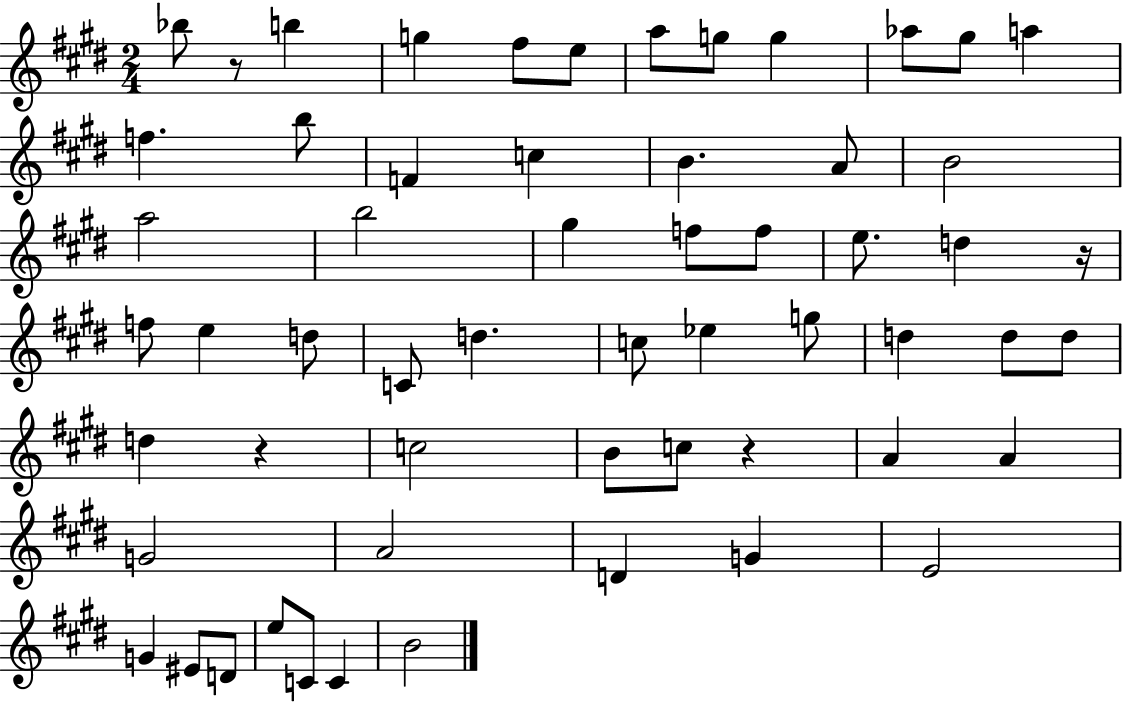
{
  \clef treble
  \numericTimeSignature
  \time 2/4
  \key e \major
  bes''8 r8 b''4 | g''4 fis''8 e''8 | a''8 g''8 g''4 | aes''8 gis''8 a''4 | \break f''4. b''8 | f'4 c''4 | b'4. a'8 | b'2 | \break a''2 | b''2 | gis''4 f''8 f''8 | e''8. d''4 r16 | \break f''8 e''4 d''8 | c'8 d''4. | c''8 ees''4 g''8 | d''4 d''8 d''8 | \break d''4 r4 | c''2 | b'8 c''8 r4 | a'4 a'4 | \break g'2 | a'2 | d'4 g'4 | e'2 | \break g'4 eis'8 d'8 | e''8 c'8 c'4 | b'2 | \bar "|."
}